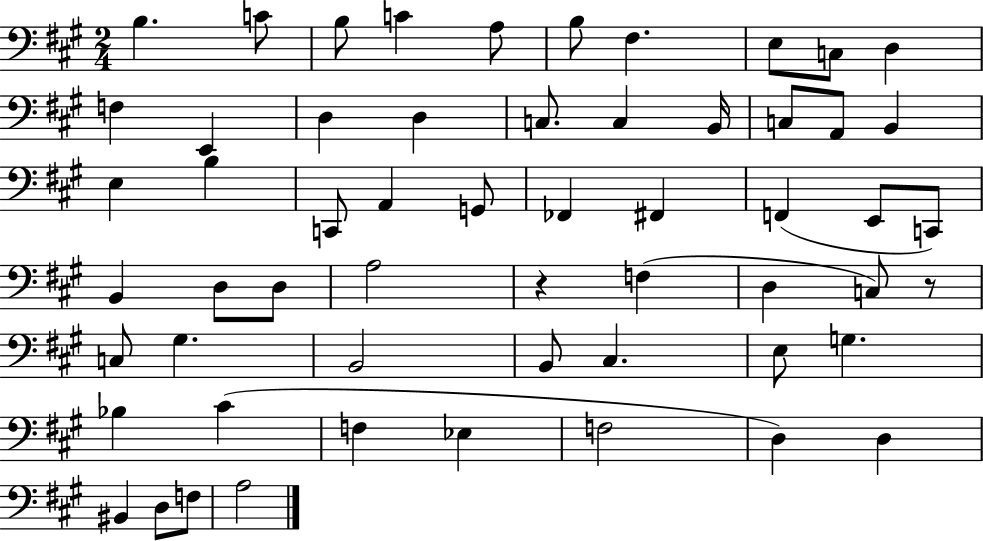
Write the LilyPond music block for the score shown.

{
  \clef bass
  \numericTimeSignature
  \time 2/4
  \key a \major
  b4. c'8 | b8 c'4 a8 | b8 fis4. | e8 c8 d4 | \break f4 e,4 | d4 d4 | c8. c4 b,16 | c8 a,8 b,4 | \break e4 b4 | c,8 a,4 g,8 | fes,4 fis,4 | f,4( e,8 c,8) | \break b,4 d8 d8 | a2 | r4 f4( | d4 c8) r8 | \break c8 gis4. | b,2 | b,8 cis4. | e8 g4. | \break bes4 cis'4( | f4 ees4 | f2 | d4) d4 | \break bis,4 d8 f8 | a2 | \bar "|."
}